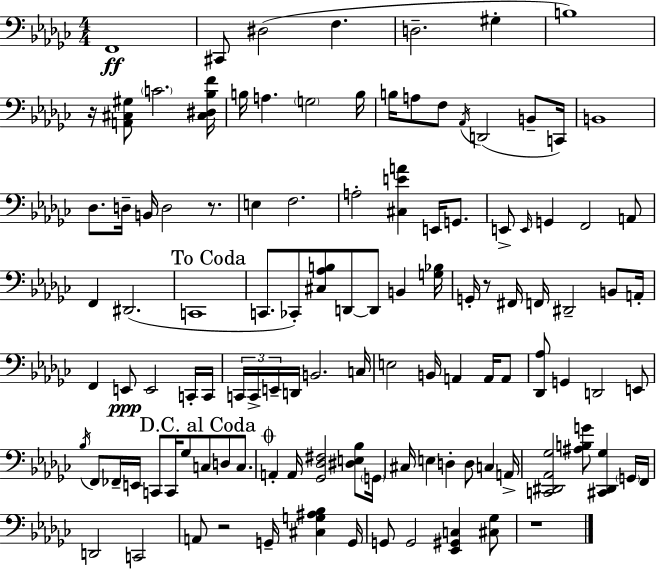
F2/w C#2/e D#3/h F3/q. D3/h. G#3/q B3/w R/s [A2,C#3,G#3]/e C4/h. [C#3,D#3,Bb3,F4]/s B3/s A3/q. G3/h B3/s B3/s A3/e F3/e {Ab2/s} D2/h B2/e C2/s B2/w Db3/e. D3/s B2/s D3/h R/e. E3/q F3/h. A3/h [C#3,E4,A4]/q E2/s G2/e. E2/e {E2/s} G2/q F2/h A2/e F2/q D#2/h. C2/w C2/e. Cb2/e [C#3,Ab3,B3]/e D2/e D2/e B2/q [G3,Bb3]/s G2/s R/e F#2/s F2/s D#2/h B2/e A2/s F2/q E2/e E2/h C2/s C2/s 3(C2/s C2/s E2/s) D2/s B2/h. C3/s E3/h B2/s A2/q A2/s A2/e [Db2,Ab3]/e G2/q D2/h E2/e {Bb3/s} F2/e Fb2/s E2/s C2/e C2/s Gb3/e C3/e D3/e C3/e. A2/q A2/s [Gb2,Db3,F#3]/h [D#3,E3,Bb3]/e G2/s C#3/s E3/q D3/q D3/e C3/q A2/s [C2,D#2,Ab2,Gb3]/h [A#3,B3,G4]/e [C#2,D#2,Gb3]/q G2/s F2/s D2/h C2/h A2/e R/h G2/s [C#3,G3,A#3,Bb3]/q G2/s G2/e G2/h [Eb2,G#2,C3]/q [C#3,Gb3]/e R/w